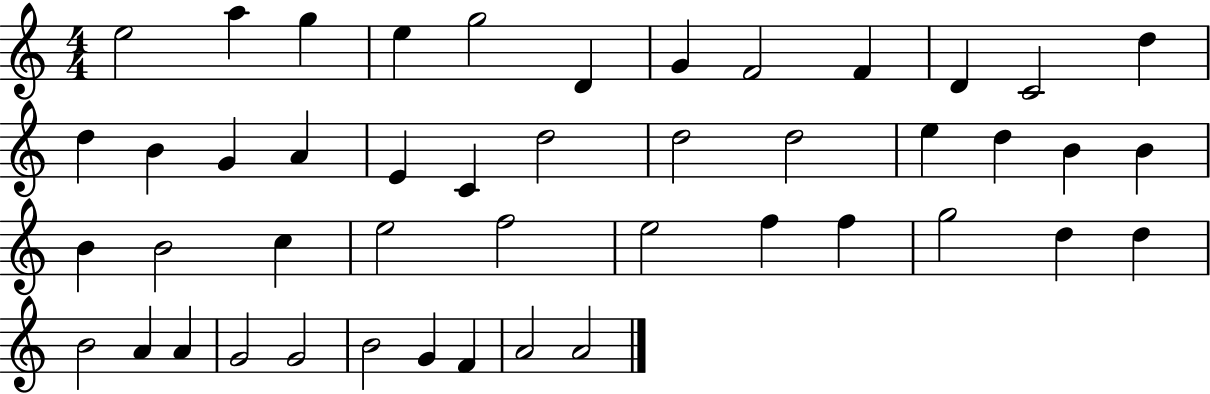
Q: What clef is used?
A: treble